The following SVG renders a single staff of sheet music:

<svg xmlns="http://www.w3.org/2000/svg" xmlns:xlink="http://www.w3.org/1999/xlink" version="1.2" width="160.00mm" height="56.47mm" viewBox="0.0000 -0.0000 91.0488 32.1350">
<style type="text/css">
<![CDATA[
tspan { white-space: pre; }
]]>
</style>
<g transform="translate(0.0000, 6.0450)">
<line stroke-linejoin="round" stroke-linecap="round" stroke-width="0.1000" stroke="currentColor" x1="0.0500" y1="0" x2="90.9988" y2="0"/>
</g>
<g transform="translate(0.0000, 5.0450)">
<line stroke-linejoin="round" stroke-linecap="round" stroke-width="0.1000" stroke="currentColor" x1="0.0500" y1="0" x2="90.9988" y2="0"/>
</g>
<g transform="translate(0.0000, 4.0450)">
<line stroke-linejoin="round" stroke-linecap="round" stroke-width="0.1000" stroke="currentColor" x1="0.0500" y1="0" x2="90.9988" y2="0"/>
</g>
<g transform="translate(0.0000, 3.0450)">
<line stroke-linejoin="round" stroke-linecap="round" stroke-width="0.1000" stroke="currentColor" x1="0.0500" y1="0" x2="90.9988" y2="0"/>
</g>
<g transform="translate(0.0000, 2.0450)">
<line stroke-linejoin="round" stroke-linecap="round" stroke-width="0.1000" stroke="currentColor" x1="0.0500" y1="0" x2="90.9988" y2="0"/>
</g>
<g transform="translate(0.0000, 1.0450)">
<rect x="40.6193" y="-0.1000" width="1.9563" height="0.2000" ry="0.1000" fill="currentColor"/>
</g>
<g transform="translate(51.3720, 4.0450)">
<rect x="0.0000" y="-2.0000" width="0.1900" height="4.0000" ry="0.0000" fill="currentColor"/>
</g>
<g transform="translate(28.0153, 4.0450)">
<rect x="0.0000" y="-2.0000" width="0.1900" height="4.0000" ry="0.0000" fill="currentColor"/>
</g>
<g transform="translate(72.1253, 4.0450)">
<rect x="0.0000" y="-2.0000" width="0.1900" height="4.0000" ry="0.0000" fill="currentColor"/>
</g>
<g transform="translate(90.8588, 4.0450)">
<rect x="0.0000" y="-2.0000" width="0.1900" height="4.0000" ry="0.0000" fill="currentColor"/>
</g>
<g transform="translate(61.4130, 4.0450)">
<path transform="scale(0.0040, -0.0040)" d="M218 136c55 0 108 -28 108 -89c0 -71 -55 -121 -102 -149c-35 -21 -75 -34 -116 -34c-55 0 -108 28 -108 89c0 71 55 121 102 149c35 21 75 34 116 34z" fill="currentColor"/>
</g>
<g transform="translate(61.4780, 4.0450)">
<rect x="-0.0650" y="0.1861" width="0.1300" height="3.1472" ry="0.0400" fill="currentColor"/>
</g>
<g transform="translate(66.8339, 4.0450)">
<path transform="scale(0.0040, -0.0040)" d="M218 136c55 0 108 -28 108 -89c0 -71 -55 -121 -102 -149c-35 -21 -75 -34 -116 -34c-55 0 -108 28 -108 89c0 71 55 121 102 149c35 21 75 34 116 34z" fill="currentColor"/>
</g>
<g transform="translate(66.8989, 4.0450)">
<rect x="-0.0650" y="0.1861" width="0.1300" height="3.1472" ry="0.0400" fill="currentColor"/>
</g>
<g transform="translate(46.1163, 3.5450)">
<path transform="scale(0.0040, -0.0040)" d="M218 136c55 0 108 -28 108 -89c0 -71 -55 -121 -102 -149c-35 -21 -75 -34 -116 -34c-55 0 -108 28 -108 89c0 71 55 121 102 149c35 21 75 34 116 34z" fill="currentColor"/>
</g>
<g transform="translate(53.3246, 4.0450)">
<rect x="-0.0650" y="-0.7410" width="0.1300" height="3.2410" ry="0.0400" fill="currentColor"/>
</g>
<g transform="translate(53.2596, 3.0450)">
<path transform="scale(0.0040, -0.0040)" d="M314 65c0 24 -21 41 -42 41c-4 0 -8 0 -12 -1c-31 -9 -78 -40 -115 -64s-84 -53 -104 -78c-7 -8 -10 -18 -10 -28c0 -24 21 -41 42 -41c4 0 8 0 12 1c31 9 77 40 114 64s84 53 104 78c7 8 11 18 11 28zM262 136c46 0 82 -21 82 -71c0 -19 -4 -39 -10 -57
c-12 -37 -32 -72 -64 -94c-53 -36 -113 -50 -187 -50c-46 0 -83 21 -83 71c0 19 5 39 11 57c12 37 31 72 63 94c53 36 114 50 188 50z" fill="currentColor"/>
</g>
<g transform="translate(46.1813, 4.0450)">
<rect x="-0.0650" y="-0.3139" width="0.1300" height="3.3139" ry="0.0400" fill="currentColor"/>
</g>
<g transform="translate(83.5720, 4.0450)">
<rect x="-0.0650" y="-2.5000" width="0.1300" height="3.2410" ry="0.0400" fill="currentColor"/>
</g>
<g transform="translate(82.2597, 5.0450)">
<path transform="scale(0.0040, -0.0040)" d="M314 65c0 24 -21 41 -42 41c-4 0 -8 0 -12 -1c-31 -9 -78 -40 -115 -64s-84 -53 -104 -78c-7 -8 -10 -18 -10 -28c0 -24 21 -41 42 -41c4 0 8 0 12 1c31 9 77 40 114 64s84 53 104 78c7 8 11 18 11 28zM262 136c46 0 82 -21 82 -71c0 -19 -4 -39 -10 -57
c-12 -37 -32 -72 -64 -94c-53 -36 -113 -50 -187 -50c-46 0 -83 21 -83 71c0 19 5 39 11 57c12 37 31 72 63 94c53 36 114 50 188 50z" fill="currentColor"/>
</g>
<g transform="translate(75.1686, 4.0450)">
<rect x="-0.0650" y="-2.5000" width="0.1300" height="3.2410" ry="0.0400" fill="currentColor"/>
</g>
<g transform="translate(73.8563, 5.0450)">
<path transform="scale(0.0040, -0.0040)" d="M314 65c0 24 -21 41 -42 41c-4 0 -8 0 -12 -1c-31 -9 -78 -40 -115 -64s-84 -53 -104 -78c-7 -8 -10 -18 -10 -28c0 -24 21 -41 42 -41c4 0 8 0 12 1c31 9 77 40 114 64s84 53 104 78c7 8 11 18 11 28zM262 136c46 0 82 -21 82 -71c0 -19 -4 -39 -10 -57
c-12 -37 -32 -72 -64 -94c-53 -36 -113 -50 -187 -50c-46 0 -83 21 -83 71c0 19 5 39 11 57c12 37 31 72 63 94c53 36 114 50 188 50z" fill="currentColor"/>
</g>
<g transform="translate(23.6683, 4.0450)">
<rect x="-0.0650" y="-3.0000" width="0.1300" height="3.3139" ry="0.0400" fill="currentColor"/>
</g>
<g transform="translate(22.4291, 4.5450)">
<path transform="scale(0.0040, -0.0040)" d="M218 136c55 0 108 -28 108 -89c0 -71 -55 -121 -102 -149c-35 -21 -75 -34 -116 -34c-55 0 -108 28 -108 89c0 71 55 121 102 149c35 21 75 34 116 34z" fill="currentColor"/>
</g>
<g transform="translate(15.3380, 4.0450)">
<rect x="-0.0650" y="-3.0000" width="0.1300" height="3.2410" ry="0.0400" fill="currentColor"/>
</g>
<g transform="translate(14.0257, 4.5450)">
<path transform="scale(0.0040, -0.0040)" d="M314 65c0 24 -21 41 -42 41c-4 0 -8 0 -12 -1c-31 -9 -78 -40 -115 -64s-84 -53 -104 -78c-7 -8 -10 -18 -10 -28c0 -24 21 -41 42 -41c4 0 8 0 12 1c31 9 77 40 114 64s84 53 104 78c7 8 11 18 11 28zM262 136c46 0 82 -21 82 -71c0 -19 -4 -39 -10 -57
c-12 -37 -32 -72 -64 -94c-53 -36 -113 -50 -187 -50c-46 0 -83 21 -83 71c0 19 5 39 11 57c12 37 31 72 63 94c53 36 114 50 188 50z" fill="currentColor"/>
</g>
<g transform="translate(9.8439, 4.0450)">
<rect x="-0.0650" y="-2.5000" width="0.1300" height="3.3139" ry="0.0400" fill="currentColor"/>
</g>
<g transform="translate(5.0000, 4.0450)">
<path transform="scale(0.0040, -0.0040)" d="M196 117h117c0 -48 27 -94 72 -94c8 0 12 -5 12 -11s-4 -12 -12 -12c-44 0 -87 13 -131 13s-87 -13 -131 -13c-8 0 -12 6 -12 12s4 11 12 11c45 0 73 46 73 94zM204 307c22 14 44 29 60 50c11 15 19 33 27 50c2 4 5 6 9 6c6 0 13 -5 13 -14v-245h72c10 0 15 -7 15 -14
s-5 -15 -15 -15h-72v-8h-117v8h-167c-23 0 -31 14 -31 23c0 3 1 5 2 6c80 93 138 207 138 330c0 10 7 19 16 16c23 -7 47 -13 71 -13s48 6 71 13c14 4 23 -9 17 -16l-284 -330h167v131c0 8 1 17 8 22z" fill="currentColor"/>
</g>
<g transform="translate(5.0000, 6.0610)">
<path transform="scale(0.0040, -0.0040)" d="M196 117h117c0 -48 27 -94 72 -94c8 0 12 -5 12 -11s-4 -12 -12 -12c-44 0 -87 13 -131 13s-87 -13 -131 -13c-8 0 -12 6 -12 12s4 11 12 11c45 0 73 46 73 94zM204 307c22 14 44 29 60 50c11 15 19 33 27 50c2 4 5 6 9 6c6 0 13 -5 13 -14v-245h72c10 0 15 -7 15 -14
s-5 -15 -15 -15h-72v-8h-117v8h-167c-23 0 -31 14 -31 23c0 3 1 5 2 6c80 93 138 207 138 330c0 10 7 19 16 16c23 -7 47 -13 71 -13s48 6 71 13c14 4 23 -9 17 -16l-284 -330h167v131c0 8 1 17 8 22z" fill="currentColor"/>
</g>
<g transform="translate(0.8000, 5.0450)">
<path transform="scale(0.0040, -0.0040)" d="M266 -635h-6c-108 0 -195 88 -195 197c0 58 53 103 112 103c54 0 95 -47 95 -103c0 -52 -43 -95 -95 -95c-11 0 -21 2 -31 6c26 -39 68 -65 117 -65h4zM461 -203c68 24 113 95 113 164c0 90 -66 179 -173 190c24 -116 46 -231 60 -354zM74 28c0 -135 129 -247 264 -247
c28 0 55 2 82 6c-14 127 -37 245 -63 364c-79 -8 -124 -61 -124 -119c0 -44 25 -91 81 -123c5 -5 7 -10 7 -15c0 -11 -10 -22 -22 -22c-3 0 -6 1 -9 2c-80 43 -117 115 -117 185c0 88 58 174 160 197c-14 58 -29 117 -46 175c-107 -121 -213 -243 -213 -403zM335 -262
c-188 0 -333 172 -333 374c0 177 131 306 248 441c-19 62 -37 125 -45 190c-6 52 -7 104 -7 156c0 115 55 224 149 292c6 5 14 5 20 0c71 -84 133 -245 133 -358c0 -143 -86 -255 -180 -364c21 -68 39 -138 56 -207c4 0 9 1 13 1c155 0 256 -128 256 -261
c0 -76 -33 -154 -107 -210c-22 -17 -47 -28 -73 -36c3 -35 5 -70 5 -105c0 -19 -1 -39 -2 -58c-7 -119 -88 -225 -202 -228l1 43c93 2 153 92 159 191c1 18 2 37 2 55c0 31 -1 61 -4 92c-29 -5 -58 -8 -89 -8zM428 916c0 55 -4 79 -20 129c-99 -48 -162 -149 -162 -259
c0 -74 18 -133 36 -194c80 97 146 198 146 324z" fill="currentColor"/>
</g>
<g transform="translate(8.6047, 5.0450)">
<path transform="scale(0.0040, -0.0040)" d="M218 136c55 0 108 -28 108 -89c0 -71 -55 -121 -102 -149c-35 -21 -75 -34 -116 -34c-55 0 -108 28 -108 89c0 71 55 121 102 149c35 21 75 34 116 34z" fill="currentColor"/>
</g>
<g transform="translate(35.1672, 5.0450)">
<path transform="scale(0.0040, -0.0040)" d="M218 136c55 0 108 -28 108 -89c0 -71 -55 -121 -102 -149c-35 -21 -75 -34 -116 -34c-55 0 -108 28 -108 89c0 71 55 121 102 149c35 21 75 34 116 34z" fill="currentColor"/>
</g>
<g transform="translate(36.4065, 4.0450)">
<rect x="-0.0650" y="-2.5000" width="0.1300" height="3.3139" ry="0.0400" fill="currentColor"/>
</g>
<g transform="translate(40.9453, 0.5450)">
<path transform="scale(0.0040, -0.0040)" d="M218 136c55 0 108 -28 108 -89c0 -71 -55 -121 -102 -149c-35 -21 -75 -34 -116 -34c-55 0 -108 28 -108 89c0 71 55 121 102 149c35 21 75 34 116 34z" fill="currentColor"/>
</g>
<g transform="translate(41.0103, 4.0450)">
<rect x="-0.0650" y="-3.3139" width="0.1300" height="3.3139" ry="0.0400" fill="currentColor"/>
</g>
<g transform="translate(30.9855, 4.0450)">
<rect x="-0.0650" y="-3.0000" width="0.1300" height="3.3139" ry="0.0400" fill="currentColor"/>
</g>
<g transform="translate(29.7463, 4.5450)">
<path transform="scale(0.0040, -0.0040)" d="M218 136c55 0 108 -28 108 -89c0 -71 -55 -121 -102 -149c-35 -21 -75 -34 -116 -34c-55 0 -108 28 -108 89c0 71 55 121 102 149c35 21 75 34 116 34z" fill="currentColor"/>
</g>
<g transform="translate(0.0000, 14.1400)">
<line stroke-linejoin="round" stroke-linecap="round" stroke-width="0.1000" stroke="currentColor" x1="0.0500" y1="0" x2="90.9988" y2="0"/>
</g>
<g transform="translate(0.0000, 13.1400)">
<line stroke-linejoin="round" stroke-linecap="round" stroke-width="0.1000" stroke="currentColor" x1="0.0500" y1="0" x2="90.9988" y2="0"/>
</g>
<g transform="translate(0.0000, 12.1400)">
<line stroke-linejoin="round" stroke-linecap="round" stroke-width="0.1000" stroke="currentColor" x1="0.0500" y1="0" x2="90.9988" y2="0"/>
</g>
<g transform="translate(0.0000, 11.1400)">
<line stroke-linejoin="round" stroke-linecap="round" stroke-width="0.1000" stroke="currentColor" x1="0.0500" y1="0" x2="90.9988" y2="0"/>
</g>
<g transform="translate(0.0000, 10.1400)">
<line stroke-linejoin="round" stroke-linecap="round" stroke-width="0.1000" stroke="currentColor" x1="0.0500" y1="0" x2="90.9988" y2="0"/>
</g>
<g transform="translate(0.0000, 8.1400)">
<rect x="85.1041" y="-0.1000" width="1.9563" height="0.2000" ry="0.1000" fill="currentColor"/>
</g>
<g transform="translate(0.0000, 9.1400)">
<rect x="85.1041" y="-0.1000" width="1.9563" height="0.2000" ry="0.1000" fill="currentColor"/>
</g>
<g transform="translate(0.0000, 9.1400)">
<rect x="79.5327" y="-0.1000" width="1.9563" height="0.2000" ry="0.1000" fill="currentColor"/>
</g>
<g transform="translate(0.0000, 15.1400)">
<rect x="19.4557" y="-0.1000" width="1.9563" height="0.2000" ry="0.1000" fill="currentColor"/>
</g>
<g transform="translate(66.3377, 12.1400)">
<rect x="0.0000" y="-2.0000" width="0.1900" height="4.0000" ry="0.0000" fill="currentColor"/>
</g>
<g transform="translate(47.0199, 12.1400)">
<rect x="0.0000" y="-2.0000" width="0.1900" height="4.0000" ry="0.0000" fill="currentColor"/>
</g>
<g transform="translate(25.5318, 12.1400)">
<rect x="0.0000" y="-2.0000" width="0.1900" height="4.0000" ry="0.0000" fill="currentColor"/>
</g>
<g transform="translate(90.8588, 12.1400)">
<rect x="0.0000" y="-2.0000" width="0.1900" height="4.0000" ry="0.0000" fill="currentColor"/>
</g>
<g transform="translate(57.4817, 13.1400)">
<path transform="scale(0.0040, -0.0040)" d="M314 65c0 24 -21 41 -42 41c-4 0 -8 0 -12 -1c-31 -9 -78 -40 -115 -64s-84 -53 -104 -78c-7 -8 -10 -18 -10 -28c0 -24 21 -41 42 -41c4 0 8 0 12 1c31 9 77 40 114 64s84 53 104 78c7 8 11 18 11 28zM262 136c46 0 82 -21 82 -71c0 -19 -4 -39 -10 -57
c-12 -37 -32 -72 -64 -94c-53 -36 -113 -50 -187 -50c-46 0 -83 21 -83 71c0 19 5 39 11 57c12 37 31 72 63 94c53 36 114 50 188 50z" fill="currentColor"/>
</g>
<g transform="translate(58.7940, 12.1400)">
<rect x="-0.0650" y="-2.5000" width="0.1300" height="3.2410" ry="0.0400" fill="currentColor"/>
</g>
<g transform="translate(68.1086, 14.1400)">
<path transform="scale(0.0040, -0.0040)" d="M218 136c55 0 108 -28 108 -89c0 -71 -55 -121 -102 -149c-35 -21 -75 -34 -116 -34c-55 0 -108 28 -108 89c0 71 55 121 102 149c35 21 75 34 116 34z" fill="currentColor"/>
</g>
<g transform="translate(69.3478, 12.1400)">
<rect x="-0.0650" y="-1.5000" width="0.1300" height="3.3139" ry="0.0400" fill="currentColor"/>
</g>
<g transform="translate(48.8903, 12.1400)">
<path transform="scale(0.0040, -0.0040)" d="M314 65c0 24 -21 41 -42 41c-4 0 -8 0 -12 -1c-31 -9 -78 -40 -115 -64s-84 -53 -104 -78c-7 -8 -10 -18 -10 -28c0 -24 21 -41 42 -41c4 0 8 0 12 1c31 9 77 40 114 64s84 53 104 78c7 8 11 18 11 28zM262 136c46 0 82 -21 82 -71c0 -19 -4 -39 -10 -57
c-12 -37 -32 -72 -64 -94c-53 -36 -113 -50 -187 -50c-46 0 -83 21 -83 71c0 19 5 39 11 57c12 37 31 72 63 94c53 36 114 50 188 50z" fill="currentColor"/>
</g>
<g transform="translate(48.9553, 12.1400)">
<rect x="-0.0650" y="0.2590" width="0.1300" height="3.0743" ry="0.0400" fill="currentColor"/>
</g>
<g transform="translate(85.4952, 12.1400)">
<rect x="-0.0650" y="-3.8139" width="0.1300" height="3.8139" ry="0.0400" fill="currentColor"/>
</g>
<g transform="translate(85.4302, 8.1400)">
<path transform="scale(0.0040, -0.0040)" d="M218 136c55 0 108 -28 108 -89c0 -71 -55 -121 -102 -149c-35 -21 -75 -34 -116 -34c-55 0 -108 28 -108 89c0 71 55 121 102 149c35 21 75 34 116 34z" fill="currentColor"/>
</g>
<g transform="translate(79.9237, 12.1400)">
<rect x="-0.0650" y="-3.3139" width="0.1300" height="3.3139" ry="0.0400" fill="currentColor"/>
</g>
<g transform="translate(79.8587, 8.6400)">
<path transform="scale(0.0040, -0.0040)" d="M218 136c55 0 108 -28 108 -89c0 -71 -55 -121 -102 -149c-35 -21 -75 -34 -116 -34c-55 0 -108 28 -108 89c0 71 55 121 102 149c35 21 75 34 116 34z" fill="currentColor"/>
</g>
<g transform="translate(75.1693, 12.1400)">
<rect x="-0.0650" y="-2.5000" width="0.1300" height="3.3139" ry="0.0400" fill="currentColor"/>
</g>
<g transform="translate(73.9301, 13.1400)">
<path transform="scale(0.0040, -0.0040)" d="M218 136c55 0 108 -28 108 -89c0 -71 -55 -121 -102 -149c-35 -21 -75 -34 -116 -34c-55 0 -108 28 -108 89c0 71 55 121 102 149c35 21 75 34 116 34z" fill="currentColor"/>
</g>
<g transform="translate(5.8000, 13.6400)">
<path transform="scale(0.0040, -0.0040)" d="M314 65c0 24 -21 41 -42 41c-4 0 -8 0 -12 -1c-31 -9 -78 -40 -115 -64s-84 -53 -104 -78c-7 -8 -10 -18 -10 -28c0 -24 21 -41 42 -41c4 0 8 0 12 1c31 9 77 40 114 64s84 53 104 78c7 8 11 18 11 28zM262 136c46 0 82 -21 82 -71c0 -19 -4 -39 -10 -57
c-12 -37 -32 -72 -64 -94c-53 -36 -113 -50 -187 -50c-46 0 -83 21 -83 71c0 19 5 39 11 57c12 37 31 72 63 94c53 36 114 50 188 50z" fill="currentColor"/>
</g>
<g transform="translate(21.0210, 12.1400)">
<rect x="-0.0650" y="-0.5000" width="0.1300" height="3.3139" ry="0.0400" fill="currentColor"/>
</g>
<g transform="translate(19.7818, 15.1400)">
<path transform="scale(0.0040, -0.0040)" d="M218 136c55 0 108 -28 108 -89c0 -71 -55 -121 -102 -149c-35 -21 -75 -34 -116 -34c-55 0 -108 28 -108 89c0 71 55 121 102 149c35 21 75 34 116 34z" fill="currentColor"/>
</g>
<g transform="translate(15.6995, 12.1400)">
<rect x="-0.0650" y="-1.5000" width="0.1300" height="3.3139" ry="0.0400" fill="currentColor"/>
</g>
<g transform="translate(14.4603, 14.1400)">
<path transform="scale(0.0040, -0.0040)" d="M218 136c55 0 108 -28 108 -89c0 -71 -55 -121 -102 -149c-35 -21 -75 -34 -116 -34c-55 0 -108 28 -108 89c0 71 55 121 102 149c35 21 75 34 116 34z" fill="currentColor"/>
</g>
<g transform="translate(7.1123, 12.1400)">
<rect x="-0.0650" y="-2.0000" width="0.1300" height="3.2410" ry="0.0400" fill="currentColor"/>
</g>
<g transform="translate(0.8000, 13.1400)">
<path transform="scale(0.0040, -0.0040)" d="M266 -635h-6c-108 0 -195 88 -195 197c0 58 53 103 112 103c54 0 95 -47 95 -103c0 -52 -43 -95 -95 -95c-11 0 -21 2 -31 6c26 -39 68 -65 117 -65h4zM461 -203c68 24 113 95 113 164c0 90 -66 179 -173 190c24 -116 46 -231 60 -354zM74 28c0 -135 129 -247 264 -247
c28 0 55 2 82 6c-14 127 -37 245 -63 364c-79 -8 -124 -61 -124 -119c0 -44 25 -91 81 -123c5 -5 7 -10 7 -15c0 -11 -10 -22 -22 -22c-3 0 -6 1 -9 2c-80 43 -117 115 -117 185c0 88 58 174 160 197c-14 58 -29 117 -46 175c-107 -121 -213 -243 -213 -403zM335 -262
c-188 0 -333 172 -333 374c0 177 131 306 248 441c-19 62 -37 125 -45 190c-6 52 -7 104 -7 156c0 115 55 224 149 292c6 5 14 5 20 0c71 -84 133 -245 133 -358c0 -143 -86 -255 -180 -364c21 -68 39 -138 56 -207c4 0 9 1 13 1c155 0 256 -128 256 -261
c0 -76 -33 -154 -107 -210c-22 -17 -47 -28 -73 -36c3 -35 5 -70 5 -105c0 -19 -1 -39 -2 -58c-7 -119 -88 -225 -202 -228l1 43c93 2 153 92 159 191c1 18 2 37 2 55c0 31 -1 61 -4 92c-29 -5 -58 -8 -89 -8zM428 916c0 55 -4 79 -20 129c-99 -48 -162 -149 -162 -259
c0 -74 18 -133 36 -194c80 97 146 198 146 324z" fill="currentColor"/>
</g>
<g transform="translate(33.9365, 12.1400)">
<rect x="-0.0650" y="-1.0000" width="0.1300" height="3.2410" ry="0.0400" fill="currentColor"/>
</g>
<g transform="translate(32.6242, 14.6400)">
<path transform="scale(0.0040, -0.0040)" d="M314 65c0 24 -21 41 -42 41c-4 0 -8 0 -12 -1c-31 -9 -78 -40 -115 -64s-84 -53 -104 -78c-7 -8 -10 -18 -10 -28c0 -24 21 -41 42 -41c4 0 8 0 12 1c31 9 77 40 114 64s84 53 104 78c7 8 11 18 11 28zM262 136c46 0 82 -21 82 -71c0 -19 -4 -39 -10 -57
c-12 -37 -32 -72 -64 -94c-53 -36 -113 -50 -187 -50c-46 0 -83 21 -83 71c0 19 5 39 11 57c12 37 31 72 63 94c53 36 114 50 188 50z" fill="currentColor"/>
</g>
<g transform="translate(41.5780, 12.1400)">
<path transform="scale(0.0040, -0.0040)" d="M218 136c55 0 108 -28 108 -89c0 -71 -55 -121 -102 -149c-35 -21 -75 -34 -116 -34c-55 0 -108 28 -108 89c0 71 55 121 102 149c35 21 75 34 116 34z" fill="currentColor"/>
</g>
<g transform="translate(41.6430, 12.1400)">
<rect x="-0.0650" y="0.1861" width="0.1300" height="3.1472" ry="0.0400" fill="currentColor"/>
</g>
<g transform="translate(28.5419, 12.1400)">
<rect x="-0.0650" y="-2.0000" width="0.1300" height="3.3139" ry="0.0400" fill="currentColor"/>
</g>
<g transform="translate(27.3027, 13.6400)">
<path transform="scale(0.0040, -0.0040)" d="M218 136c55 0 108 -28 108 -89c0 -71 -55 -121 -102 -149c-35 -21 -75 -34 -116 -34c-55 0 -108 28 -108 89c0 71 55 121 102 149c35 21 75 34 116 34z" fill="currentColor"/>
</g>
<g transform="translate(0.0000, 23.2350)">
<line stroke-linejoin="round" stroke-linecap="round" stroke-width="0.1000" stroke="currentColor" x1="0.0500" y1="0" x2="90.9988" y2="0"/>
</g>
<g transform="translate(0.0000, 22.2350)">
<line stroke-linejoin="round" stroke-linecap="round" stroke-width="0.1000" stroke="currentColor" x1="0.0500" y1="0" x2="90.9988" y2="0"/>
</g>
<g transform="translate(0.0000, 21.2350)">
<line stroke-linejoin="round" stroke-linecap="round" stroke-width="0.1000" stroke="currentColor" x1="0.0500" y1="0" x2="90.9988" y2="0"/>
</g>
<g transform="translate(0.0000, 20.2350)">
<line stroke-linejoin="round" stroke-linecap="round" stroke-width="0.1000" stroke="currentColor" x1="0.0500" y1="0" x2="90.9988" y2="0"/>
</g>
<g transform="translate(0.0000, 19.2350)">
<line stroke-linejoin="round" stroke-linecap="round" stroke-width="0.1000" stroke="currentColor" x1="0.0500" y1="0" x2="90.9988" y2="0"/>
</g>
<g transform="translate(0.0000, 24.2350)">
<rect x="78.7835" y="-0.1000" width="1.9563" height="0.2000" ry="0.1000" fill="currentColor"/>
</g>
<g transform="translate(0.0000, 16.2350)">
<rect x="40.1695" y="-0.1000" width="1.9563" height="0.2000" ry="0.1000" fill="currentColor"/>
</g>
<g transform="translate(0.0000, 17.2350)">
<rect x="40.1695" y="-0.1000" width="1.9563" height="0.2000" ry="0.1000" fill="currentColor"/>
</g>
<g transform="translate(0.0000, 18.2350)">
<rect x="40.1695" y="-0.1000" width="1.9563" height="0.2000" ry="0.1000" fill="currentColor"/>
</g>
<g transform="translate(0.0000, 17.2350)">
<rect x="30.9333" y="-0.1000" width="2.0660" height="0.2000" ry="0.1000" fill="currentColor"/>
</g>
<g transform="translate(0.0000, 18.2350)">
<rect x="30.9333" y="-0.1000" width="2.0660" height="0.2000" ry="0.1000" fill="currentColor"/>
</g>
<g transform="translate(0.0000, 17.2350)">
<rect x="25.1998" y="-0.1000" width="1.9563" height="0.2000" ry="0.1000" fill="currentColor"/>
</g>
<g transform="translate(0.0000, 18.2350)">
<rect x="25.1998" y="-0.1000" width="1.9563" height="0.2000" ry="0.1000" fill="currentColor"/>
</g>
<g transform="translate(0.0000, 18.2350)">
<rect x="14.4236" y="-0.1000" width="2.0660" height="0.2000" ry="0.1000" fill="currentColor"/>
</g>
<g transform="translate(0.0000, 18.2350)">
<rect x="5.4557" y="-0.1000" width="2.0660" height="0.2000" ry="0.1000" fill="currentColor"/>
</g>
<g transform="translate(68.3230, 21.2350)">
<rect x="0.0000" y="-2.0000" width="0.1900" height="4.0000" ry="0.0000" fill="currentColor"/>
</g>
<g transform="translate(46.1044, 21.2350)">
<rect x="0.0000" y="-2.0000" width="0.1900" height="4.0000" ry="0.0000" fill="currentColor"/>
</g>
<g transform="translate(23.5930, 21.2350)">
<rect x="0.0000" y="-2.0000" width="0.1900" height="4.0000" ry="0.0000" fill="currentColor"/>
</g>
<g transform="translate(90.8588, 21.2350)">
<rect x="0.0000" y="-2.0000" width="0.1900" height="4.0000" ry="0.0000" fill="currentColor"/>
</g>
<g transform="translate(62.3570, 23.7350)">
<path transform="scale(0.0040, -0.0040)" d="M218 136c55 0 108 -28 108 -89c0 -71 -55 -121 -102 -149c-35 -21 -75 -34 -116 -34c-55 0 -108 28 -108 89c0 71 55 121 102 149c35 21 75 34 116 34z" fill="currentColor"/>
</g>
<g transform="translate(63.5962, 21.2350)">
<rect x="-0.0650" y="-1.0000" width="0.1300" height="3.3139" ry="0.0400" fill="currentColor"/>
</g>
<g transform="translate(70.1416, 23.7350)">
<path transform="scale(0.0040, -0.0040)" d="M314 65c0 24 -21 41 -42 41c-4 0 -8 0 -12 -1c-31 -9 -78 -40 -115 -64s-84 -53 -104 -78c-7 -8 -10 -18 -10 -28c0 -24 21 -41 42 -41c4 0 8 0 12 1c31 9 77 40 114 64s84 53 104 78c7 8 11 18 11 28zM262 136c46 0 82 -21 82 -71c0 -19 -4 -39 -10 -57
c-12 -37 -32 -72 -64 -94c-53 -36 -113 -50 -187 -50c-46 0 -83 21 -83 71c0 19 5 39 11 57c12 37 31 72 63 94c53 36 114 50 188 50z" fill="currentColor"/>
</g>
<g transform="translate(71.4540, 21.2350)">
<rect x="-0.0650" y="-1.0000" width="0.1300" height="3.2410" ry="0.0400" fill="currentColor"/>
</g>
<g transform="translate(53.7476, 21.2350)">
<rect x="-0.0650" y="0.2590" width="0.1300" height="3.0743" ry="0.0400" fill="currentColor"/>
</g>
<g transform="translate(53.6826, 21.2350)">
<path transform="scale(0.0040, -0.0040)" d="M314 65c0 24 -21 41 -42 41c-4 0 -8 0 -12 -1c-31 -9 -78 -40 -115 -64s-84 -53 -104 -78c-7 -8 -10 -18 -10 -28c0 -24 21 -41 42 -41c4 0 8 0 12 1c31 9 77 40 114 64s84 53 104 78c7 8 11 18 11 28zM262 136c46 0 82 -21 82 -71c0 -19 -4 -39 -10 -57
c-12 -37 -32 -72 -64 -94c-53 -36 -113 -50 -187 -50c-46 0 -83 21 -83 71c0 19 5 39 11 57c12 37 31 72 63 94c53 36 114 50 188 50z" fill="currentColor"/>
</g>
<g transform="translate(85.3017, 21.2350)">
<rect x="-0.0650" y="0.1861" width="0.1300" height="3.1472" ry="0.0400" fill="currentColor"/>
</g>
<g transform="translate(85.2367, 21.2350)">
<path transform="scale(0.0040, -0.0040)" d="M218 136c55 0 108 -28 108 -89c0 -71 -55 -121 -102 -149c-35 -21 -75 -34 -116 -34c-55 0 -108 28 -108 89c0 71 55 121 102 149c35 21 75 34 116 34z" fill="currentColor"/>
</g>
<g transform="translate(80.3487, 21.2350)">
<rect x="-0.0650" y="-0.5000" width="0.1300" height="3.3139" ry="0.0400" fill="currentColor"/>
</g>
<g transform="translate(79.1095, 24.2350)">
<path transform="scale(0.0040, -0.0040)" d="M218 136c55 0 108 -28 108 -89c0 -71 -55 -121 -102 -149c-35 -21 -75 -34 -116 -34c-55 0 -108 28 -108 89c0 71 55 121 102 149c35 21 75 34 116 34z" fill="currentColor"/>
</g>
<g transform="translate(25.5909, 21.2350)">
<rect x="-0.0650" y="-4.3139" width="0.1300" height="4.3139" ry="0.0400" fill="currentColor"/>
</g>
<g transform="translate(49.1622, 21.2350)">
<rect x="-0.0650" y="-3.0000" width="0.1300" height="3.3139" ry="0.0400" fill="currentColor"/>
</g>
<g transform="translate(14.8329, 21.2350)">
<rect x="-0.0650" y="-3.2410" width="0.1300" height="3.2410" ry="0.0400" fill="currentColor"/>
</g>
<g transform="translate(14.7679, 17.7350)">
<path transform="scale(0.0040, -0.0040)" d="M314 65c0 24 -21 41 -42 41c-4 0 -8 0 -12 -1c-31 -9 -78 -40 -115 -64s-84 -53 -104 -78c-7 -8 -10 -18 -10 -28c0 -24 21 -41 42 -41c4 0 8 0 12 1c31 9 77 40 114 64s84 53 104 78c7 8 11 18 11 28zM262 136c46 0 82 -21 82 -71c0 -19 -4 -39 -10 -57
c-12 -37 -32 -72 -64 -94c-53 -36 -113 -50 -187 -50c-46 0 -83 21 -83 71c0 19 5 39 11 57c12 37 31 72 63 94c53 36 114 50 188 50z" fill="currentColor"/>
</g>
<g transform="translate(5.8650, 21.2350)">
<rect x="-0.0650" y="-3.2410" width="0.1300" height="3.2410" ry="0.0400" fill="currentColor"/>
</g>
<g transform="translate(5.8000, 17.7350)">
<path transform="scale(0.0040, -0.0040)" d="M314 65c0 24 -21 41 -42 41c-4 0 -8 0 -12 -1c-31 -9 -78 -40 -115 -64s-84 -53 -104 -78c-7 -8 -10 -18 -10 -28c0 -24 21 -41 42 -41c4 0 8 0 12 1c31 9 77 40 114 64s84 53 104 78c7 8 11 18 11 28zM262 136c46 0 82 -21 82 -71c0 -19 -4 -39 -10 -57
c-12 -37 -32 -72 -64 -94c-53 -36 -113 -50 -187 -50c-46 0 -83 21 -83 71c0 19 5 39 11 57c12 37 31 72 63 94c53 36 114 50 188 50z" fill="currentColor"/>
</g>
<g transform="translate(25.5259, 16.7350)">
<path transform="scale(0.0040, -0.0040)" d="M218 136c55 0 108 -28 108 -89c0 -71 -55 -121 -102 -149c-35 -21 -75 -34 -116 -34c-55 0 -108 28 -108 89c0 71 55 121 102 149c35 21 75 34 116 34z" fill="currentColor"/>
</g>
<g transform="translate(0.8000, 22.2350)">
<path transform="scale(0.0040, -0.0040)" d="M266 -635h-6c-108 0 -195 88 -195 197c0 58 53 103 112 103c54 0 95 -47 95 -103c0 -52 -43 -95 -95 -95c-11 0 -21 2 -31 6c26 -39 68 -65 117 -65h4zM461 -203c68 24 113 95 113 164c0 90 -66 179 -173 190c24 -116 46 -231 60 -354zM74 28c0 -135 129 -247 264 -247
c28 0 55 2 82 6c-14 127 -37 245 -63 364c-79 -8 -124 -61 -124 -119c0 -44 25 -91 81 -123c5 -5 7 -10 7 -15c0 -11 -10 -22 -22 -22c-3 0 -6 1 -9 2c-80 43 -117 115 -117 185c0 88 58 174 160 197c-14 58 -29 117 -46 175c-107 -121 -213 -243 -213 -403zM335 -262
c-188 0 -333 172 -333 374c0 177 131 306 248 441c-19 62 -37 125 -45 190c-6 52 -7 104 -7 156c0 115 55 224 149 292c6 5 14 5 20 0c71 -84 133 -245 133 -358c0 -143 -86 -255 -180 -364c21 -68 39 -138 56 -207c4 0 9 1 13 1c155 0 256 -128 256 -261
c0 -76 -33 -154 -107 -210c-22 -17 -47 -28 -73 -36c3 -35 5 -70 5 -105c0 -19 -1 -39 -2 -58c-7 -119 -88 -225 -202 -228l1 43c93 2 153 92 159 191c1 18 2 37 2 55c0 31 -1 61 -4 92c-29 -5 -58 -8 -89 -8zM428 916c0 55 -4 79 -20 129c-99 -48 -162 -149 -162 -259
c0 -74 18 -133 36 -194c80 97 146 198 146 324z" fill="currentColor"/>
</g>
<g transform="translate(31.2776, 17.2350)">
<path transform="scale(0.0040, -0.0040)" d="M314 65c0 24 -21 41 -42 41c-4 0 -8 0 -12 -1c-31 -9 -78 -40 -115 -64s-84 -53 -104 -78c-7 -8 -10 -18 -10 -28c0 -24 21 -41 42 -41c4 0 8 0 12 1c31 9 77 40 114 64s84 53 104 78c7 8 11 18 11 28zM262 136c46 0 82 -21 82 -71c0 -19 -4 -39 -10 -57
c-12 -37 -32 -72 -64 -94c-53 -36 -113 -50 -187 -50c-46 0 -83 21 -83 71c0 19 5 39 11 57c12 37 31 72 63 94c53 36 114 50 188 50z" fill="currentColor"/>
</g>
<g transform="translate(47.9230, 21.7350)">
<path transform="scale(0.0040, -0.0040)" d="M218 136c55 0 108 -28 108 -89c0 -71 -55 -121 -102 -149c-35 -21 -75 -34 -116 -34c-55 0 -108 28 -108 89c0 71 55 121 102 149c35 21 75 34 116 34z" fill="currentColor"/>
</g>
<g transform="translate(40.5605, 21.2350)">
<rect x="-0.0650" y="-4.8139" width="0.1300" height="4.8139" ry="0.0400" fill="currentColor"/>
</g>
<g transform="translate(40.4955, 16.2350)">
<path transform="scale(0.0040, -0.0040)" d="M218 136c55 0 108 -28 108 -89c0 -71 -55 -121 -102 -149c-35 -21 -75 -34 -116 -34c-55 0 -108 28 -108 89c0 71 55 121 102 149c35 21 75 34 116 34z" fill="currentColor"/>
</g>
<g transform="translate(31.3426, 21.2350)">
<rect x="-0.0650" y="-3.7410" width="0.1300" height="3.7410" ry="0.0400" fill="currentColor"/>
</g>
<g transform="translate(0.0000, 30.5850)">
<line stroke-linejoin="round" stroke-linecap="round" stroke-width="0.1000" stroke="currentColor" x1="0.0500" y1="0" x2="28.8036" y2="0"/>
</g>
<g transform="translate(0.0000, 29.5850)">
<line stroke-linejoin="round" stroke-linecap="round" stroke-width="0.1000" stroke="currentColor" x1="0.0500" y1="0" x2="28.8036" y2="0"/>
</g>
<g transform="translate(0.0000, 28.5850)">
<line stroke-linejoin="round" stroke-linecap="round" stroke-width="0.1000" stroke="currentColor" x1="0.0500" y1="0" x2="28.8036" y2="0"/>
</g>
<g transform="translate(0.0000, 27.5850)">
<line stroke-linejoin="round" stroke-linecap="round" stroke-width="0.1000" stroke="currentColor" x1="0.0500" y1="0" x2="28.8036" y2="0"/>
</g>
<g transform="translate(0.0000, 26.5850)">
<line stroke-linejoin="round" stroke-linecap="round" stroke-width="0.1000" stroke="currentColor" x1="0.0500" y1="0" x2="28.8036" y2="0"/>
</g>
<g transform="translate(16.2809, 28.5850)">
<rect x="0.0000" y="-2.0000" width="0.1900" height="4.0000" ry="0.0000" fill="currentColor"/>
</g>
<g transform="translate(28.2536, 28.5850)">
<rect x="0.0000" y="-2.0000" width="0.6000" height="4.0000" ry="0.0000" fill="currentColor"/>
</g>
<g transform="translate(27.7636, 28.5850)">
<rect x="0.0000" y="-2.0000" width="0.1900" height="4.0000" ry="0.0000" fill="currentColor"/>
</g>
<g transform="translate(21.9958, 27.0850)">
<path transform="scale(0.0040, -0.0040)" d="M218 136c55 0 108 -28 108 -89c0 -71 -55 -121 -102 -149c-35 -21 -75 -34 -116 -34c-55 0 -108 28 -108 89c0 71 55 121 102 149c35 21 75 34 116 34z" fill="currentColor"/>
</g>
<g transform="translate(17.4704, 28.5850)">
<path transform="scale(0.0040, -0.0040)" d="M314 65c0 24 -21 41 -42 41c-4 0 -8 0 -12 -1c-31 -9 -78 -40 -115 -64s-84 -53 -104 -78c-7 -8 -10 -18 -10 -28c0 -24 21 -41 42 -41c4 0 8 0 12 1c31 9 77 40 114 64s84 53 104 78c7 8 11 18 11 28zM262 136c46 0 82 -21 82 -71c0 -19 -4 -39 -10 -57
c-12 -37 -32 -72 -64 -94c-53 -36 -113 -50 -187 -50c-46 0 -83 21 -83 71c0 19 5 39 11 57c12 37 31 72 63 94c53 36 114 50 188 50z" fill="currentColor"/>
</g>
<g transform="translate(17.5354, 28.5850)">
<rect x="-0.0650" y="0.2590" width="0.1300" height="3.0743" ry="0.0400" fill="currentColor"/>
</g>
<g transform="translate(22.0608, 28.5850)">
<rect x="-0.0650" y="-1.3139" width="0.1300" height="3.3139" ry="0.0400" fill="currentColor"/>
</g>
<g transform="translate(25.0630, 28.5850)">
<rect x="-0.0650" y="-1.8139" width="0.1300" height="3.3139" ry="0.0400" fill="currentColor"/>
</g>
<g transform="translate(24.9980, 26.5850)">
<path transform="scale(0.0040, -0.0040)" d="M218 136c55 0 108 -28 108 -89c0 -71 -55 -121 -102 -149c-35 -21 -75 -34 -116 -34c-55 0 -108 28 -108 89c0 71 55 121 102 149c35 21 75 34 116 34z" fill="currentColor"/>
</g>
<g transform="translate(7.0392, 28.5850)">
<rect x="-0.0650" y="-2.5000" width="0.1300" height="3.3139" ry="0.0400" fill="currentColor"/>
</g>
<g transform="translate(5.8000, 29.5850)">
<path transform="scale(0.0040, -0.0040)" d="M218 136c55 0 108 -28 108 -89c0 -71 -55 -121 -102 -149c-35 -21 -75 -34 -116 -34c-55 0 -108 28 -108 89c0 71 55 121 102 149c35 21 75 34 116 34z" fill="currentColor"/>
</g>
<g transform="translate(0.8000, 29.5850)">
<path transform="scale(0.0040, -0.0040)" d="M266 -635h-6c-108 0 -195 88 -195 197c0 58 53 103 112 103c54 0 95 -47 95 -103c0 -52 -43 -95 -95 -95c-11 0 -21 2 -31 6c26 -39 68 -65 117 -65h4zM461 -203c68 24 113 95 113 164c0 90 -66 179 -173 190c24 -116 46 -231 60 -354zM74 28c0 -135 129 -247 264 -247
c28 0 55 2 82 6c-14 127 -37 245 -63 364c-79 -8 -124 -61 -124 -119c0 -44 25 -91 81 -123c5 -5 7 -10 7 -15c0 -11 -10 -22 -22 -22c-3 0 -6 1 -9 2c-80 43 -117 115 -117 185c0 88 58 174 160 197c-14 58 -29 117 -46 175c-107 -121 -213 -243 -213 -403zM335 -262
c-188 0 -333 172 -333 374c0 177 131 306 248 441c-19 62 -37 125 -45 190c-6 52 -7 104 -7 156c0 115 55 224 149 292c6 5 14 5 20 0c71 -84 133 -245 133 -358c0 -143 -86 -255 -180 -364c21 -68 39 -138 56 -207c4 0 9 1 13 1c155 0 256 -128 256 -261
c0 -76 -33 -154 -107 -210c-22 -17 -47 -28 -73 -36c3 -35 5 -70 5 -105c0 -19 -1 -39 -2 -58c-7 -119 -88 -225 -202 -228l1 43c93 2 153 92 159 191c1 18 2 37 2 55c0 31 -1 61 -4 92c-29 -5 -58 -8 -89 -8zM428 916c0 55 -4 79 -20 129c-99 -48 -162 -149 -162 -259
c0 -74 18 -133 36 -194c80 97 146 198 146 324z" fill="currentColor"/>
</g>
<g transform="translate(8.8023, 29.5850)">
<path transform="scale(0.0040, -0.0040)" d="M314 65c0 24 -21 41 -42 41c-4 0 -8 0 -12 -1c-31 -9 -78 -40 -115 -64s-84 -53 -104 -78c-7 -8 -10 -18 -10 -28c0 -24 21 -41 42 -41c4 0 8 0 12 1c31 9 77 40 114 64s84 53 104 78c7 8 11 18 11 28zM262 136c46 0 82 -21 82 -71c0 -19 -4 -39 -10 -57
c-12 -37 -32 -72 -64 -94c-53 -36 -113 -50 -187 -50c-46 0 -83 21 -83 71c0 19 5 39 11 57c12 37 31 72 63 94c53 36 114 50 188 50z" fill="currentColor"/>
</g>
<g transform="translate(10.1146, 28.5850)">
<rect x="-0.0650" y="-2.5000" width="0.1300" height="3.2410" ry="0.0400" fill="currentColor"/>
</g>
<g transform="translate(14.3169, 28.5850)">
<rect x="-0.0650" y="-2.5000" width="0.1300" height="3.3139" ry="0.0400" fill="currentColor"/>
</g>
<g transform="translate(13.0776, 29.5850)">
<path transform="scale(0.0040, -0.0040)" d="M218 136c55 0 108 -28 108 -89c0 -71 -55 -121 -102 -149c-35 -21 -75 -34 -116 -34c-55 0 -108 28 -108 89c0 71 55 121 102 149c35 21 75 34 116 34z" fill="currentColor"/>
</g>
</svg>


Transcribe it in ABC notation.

X:1
T:
M:4/4
L:1/8
K:C
G2 A4 A2 | A2 G2 b2 c2 | d4 B2 B2 | G4 G4 |
F4 E2 C2 | F2 D4 B2 | B4 G4 | E2 G2 b2 c'2 |
b4 b4 | d'2 c'4 e'2 | A2 B4 D2 | D4 C2 B2 |
G2 G4 G2 | B4 e2 f2 |]